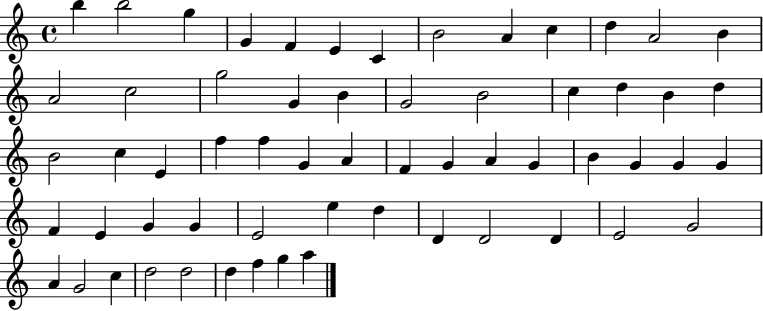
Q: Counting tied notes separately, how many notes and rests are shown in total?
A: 60